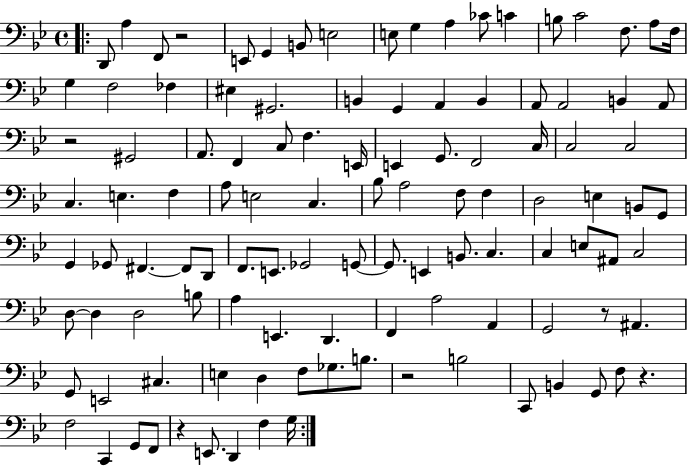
D2/e A3/q F2/e R/h E2/e G2/q B2/e E3/h E3/e G3/q A3/q Cb4/e C4/q B3/e C4/h F3/e. A3/e F3/s G3/q F3/h Fb3/q E#3/q G#2/h. B2/q G2/q A2/q B2/q A2/e A2/h B2/q A2/e R/h G#2/h A2/e. F2/q C3/e F3/q. E2/s E2/q G2/e. F2/h C3/s C3/h C3/h C3/q. E3/q. F3/q A3/e E3/h C3/q. Bb3/e A3/h F3/e F3/q D3/h E3/q B2/e G2/e G2/q Gb2/e F#2/q. F#2/e D2/e F2/e. E2/e. Gb2/h G2/e G2/e. E2/q B2/e. C3/q. C3/q E3/e A#2/e C3/h D3/e D3/q D3/h B3/e A3/q E2/q. D2/q. F2/q A3/h A2/q G2/h R/e A#2/q. G2/e E2/h C#3/q. E3/q D3/q F3/e Gb3/e. B3/e. R/h B3/h C2/e B2/q G2/e F3/e R/q. F3/h C2/q G2/e F2/e R/q E2/e. D2/q F3/q G3/s